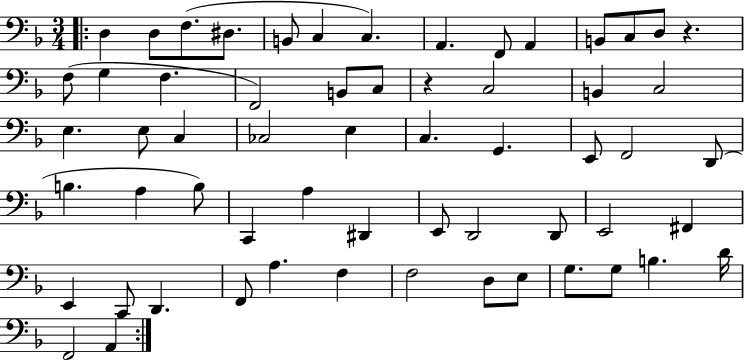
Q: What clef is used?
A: bass